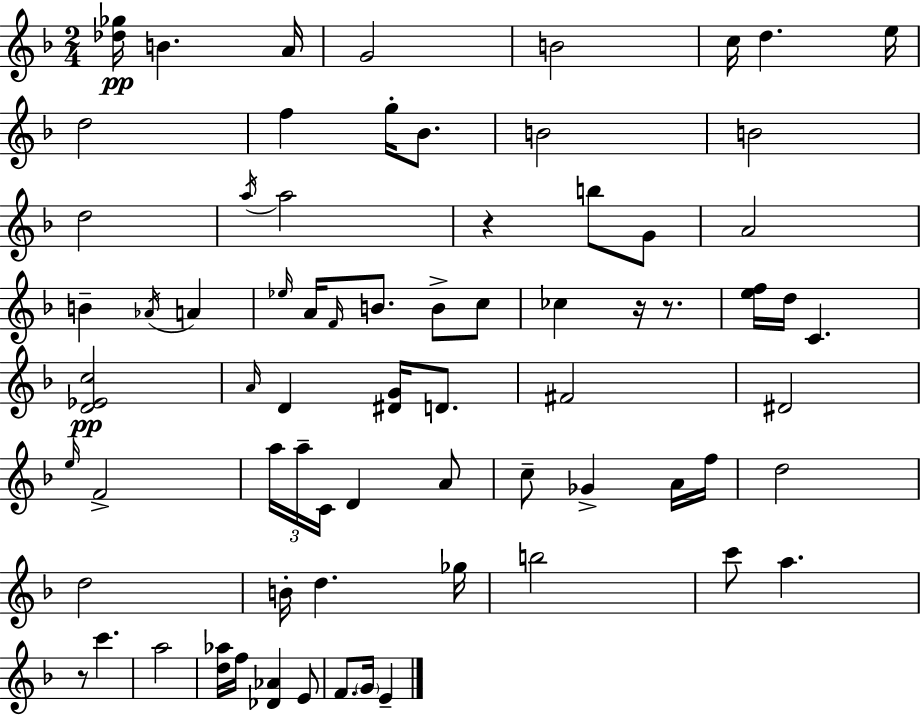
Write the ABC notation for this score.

X:1
T:
M:2/4
L:1/8
K:F
!pp![_d_g]/2 =B3 A/2 | G4 | =B4 | c/2 d3 e/2 |
d4 | f2 .g/2 B3/2 | =B4 | =B4 |
d4 | {/a/2} a4 | z2 =b G | A4 |
!tenuto!=B2 {/_A/2} =A2 | {_e/2} A/2 {F/2} =B3/2 !accent!=B c | _c2 z/2 z3/2 | [ef]/2 d/2 C3 |
!pp![D_Ec]4 | {A/2} D2 [^DG]/2 =D3/2 | ^F4 | ^D4 |
{e/2} !accent!F4 | (3a/2 !tenuto!a/2 C/2 D2 A | !tenuto!c !accent!_G2 A/2 f/2 | d4 |
d4 | .=B/2 d3 _g/2 | =b4 | c' a3 |
z c'3 | a4 | [d_a]/2 f/2 [_D_A]2 E | F3/2 G/2 !tenuto!E2 |]